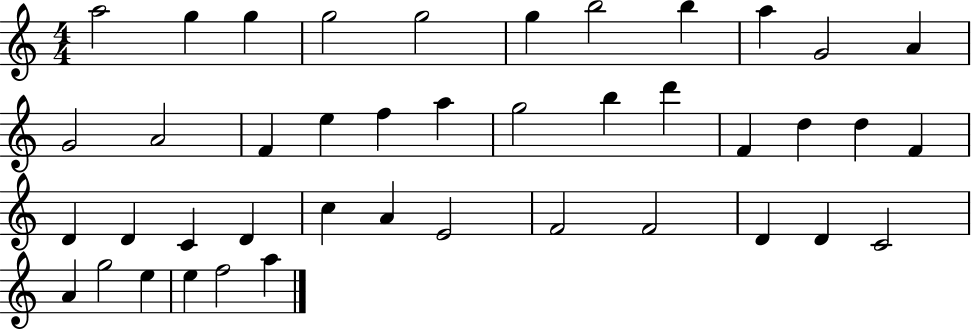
X:1
T:
M:4/4
L:1/8
K:C
a4 g2 g2 | g4 g4 | g2 b4 b2 | a2 G4 A2 |
G4 A4 | F2 e2 f2 a2 | g4 b2 d'2 | F2 d2 d2 F2 |
D2 D2 C2 D2 | c2 A2 E4 | F4 F4 | D2 D2 C4 |
A2 g4 e2 | e2 f4 a2 |]